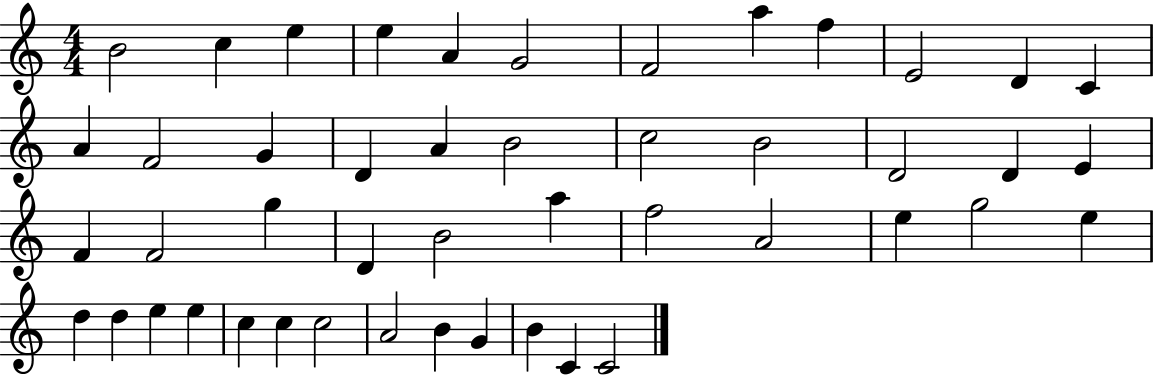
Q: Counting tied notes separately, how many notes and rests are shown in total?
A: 47